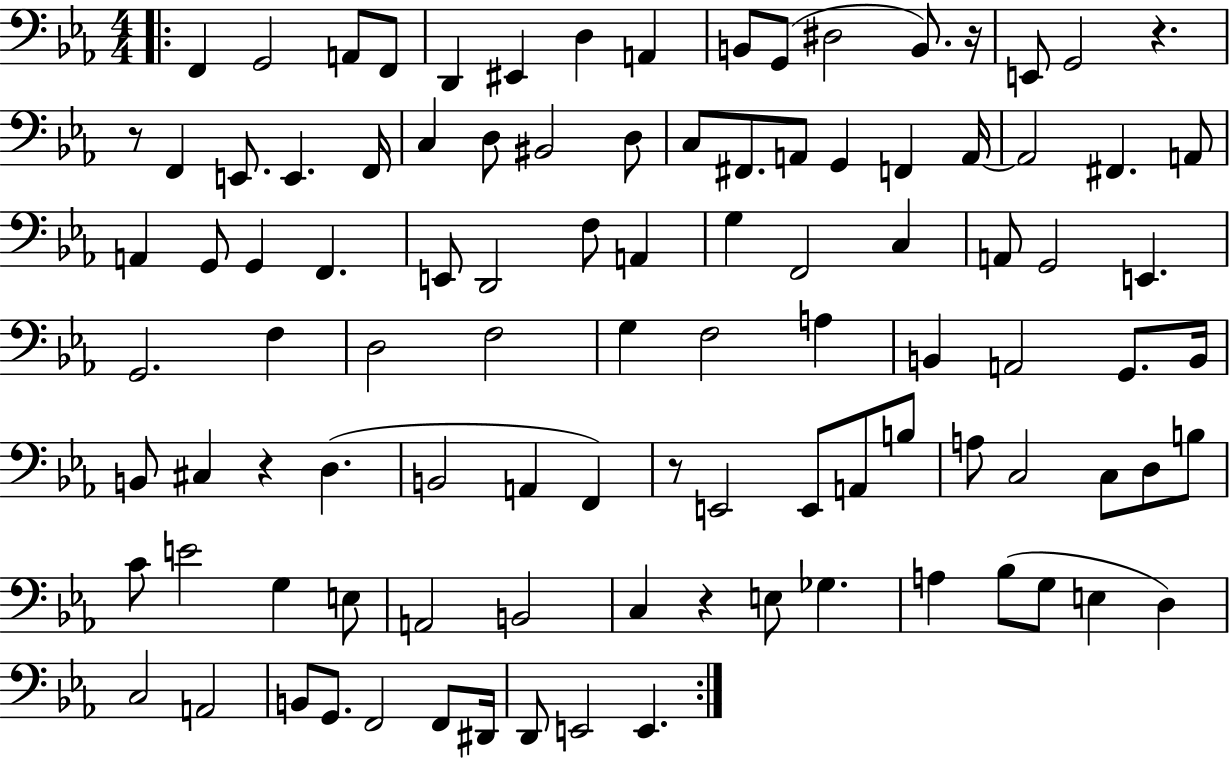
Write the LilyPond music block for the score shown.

{
  \clef bass
  \numericTimeSignature
  \time 4/4
  \key ees \major
  \repeat volta 2 { \bar ".|:" f,4 g,2 a,8 f,8 | d,4 eis,4 d4 a,4 | b,8 g,8( dis2 b,8.) r16 | e,8 g,2 r4. | \break r8 f,4 e,8. e,4. f,16 | c4 d8 bis,2 d8 | c8 fis,8. a,8 g,4 f,4 a,16~ | a,2 fis,4. a,8 | \break a,4 g,8 g,4 f,4. | e,8 d,2 f8 a,4 | g4 f,2 c4 | a,8 g,2 e,4. | \break g,2. f4 | d2 f2 | g4 f2 a4 | b,4 a,2 g,8. b,16 | \break b,8 cis4 r4 d4.( | b,2 a,4 f,4) | r8 e,2 e,8 a,8 b8 | a8 c2 c8 d8 b8 | \break c'8 e'2 g4 e8 | a,2 b,2 | c4 r4 e8 ges4. | a4 bes8( g8 e4 d4) | \break c2 a,2 | b,8 g,8. f,2 f,8 dis,16 | d,8 e,2 e,4. | }
}